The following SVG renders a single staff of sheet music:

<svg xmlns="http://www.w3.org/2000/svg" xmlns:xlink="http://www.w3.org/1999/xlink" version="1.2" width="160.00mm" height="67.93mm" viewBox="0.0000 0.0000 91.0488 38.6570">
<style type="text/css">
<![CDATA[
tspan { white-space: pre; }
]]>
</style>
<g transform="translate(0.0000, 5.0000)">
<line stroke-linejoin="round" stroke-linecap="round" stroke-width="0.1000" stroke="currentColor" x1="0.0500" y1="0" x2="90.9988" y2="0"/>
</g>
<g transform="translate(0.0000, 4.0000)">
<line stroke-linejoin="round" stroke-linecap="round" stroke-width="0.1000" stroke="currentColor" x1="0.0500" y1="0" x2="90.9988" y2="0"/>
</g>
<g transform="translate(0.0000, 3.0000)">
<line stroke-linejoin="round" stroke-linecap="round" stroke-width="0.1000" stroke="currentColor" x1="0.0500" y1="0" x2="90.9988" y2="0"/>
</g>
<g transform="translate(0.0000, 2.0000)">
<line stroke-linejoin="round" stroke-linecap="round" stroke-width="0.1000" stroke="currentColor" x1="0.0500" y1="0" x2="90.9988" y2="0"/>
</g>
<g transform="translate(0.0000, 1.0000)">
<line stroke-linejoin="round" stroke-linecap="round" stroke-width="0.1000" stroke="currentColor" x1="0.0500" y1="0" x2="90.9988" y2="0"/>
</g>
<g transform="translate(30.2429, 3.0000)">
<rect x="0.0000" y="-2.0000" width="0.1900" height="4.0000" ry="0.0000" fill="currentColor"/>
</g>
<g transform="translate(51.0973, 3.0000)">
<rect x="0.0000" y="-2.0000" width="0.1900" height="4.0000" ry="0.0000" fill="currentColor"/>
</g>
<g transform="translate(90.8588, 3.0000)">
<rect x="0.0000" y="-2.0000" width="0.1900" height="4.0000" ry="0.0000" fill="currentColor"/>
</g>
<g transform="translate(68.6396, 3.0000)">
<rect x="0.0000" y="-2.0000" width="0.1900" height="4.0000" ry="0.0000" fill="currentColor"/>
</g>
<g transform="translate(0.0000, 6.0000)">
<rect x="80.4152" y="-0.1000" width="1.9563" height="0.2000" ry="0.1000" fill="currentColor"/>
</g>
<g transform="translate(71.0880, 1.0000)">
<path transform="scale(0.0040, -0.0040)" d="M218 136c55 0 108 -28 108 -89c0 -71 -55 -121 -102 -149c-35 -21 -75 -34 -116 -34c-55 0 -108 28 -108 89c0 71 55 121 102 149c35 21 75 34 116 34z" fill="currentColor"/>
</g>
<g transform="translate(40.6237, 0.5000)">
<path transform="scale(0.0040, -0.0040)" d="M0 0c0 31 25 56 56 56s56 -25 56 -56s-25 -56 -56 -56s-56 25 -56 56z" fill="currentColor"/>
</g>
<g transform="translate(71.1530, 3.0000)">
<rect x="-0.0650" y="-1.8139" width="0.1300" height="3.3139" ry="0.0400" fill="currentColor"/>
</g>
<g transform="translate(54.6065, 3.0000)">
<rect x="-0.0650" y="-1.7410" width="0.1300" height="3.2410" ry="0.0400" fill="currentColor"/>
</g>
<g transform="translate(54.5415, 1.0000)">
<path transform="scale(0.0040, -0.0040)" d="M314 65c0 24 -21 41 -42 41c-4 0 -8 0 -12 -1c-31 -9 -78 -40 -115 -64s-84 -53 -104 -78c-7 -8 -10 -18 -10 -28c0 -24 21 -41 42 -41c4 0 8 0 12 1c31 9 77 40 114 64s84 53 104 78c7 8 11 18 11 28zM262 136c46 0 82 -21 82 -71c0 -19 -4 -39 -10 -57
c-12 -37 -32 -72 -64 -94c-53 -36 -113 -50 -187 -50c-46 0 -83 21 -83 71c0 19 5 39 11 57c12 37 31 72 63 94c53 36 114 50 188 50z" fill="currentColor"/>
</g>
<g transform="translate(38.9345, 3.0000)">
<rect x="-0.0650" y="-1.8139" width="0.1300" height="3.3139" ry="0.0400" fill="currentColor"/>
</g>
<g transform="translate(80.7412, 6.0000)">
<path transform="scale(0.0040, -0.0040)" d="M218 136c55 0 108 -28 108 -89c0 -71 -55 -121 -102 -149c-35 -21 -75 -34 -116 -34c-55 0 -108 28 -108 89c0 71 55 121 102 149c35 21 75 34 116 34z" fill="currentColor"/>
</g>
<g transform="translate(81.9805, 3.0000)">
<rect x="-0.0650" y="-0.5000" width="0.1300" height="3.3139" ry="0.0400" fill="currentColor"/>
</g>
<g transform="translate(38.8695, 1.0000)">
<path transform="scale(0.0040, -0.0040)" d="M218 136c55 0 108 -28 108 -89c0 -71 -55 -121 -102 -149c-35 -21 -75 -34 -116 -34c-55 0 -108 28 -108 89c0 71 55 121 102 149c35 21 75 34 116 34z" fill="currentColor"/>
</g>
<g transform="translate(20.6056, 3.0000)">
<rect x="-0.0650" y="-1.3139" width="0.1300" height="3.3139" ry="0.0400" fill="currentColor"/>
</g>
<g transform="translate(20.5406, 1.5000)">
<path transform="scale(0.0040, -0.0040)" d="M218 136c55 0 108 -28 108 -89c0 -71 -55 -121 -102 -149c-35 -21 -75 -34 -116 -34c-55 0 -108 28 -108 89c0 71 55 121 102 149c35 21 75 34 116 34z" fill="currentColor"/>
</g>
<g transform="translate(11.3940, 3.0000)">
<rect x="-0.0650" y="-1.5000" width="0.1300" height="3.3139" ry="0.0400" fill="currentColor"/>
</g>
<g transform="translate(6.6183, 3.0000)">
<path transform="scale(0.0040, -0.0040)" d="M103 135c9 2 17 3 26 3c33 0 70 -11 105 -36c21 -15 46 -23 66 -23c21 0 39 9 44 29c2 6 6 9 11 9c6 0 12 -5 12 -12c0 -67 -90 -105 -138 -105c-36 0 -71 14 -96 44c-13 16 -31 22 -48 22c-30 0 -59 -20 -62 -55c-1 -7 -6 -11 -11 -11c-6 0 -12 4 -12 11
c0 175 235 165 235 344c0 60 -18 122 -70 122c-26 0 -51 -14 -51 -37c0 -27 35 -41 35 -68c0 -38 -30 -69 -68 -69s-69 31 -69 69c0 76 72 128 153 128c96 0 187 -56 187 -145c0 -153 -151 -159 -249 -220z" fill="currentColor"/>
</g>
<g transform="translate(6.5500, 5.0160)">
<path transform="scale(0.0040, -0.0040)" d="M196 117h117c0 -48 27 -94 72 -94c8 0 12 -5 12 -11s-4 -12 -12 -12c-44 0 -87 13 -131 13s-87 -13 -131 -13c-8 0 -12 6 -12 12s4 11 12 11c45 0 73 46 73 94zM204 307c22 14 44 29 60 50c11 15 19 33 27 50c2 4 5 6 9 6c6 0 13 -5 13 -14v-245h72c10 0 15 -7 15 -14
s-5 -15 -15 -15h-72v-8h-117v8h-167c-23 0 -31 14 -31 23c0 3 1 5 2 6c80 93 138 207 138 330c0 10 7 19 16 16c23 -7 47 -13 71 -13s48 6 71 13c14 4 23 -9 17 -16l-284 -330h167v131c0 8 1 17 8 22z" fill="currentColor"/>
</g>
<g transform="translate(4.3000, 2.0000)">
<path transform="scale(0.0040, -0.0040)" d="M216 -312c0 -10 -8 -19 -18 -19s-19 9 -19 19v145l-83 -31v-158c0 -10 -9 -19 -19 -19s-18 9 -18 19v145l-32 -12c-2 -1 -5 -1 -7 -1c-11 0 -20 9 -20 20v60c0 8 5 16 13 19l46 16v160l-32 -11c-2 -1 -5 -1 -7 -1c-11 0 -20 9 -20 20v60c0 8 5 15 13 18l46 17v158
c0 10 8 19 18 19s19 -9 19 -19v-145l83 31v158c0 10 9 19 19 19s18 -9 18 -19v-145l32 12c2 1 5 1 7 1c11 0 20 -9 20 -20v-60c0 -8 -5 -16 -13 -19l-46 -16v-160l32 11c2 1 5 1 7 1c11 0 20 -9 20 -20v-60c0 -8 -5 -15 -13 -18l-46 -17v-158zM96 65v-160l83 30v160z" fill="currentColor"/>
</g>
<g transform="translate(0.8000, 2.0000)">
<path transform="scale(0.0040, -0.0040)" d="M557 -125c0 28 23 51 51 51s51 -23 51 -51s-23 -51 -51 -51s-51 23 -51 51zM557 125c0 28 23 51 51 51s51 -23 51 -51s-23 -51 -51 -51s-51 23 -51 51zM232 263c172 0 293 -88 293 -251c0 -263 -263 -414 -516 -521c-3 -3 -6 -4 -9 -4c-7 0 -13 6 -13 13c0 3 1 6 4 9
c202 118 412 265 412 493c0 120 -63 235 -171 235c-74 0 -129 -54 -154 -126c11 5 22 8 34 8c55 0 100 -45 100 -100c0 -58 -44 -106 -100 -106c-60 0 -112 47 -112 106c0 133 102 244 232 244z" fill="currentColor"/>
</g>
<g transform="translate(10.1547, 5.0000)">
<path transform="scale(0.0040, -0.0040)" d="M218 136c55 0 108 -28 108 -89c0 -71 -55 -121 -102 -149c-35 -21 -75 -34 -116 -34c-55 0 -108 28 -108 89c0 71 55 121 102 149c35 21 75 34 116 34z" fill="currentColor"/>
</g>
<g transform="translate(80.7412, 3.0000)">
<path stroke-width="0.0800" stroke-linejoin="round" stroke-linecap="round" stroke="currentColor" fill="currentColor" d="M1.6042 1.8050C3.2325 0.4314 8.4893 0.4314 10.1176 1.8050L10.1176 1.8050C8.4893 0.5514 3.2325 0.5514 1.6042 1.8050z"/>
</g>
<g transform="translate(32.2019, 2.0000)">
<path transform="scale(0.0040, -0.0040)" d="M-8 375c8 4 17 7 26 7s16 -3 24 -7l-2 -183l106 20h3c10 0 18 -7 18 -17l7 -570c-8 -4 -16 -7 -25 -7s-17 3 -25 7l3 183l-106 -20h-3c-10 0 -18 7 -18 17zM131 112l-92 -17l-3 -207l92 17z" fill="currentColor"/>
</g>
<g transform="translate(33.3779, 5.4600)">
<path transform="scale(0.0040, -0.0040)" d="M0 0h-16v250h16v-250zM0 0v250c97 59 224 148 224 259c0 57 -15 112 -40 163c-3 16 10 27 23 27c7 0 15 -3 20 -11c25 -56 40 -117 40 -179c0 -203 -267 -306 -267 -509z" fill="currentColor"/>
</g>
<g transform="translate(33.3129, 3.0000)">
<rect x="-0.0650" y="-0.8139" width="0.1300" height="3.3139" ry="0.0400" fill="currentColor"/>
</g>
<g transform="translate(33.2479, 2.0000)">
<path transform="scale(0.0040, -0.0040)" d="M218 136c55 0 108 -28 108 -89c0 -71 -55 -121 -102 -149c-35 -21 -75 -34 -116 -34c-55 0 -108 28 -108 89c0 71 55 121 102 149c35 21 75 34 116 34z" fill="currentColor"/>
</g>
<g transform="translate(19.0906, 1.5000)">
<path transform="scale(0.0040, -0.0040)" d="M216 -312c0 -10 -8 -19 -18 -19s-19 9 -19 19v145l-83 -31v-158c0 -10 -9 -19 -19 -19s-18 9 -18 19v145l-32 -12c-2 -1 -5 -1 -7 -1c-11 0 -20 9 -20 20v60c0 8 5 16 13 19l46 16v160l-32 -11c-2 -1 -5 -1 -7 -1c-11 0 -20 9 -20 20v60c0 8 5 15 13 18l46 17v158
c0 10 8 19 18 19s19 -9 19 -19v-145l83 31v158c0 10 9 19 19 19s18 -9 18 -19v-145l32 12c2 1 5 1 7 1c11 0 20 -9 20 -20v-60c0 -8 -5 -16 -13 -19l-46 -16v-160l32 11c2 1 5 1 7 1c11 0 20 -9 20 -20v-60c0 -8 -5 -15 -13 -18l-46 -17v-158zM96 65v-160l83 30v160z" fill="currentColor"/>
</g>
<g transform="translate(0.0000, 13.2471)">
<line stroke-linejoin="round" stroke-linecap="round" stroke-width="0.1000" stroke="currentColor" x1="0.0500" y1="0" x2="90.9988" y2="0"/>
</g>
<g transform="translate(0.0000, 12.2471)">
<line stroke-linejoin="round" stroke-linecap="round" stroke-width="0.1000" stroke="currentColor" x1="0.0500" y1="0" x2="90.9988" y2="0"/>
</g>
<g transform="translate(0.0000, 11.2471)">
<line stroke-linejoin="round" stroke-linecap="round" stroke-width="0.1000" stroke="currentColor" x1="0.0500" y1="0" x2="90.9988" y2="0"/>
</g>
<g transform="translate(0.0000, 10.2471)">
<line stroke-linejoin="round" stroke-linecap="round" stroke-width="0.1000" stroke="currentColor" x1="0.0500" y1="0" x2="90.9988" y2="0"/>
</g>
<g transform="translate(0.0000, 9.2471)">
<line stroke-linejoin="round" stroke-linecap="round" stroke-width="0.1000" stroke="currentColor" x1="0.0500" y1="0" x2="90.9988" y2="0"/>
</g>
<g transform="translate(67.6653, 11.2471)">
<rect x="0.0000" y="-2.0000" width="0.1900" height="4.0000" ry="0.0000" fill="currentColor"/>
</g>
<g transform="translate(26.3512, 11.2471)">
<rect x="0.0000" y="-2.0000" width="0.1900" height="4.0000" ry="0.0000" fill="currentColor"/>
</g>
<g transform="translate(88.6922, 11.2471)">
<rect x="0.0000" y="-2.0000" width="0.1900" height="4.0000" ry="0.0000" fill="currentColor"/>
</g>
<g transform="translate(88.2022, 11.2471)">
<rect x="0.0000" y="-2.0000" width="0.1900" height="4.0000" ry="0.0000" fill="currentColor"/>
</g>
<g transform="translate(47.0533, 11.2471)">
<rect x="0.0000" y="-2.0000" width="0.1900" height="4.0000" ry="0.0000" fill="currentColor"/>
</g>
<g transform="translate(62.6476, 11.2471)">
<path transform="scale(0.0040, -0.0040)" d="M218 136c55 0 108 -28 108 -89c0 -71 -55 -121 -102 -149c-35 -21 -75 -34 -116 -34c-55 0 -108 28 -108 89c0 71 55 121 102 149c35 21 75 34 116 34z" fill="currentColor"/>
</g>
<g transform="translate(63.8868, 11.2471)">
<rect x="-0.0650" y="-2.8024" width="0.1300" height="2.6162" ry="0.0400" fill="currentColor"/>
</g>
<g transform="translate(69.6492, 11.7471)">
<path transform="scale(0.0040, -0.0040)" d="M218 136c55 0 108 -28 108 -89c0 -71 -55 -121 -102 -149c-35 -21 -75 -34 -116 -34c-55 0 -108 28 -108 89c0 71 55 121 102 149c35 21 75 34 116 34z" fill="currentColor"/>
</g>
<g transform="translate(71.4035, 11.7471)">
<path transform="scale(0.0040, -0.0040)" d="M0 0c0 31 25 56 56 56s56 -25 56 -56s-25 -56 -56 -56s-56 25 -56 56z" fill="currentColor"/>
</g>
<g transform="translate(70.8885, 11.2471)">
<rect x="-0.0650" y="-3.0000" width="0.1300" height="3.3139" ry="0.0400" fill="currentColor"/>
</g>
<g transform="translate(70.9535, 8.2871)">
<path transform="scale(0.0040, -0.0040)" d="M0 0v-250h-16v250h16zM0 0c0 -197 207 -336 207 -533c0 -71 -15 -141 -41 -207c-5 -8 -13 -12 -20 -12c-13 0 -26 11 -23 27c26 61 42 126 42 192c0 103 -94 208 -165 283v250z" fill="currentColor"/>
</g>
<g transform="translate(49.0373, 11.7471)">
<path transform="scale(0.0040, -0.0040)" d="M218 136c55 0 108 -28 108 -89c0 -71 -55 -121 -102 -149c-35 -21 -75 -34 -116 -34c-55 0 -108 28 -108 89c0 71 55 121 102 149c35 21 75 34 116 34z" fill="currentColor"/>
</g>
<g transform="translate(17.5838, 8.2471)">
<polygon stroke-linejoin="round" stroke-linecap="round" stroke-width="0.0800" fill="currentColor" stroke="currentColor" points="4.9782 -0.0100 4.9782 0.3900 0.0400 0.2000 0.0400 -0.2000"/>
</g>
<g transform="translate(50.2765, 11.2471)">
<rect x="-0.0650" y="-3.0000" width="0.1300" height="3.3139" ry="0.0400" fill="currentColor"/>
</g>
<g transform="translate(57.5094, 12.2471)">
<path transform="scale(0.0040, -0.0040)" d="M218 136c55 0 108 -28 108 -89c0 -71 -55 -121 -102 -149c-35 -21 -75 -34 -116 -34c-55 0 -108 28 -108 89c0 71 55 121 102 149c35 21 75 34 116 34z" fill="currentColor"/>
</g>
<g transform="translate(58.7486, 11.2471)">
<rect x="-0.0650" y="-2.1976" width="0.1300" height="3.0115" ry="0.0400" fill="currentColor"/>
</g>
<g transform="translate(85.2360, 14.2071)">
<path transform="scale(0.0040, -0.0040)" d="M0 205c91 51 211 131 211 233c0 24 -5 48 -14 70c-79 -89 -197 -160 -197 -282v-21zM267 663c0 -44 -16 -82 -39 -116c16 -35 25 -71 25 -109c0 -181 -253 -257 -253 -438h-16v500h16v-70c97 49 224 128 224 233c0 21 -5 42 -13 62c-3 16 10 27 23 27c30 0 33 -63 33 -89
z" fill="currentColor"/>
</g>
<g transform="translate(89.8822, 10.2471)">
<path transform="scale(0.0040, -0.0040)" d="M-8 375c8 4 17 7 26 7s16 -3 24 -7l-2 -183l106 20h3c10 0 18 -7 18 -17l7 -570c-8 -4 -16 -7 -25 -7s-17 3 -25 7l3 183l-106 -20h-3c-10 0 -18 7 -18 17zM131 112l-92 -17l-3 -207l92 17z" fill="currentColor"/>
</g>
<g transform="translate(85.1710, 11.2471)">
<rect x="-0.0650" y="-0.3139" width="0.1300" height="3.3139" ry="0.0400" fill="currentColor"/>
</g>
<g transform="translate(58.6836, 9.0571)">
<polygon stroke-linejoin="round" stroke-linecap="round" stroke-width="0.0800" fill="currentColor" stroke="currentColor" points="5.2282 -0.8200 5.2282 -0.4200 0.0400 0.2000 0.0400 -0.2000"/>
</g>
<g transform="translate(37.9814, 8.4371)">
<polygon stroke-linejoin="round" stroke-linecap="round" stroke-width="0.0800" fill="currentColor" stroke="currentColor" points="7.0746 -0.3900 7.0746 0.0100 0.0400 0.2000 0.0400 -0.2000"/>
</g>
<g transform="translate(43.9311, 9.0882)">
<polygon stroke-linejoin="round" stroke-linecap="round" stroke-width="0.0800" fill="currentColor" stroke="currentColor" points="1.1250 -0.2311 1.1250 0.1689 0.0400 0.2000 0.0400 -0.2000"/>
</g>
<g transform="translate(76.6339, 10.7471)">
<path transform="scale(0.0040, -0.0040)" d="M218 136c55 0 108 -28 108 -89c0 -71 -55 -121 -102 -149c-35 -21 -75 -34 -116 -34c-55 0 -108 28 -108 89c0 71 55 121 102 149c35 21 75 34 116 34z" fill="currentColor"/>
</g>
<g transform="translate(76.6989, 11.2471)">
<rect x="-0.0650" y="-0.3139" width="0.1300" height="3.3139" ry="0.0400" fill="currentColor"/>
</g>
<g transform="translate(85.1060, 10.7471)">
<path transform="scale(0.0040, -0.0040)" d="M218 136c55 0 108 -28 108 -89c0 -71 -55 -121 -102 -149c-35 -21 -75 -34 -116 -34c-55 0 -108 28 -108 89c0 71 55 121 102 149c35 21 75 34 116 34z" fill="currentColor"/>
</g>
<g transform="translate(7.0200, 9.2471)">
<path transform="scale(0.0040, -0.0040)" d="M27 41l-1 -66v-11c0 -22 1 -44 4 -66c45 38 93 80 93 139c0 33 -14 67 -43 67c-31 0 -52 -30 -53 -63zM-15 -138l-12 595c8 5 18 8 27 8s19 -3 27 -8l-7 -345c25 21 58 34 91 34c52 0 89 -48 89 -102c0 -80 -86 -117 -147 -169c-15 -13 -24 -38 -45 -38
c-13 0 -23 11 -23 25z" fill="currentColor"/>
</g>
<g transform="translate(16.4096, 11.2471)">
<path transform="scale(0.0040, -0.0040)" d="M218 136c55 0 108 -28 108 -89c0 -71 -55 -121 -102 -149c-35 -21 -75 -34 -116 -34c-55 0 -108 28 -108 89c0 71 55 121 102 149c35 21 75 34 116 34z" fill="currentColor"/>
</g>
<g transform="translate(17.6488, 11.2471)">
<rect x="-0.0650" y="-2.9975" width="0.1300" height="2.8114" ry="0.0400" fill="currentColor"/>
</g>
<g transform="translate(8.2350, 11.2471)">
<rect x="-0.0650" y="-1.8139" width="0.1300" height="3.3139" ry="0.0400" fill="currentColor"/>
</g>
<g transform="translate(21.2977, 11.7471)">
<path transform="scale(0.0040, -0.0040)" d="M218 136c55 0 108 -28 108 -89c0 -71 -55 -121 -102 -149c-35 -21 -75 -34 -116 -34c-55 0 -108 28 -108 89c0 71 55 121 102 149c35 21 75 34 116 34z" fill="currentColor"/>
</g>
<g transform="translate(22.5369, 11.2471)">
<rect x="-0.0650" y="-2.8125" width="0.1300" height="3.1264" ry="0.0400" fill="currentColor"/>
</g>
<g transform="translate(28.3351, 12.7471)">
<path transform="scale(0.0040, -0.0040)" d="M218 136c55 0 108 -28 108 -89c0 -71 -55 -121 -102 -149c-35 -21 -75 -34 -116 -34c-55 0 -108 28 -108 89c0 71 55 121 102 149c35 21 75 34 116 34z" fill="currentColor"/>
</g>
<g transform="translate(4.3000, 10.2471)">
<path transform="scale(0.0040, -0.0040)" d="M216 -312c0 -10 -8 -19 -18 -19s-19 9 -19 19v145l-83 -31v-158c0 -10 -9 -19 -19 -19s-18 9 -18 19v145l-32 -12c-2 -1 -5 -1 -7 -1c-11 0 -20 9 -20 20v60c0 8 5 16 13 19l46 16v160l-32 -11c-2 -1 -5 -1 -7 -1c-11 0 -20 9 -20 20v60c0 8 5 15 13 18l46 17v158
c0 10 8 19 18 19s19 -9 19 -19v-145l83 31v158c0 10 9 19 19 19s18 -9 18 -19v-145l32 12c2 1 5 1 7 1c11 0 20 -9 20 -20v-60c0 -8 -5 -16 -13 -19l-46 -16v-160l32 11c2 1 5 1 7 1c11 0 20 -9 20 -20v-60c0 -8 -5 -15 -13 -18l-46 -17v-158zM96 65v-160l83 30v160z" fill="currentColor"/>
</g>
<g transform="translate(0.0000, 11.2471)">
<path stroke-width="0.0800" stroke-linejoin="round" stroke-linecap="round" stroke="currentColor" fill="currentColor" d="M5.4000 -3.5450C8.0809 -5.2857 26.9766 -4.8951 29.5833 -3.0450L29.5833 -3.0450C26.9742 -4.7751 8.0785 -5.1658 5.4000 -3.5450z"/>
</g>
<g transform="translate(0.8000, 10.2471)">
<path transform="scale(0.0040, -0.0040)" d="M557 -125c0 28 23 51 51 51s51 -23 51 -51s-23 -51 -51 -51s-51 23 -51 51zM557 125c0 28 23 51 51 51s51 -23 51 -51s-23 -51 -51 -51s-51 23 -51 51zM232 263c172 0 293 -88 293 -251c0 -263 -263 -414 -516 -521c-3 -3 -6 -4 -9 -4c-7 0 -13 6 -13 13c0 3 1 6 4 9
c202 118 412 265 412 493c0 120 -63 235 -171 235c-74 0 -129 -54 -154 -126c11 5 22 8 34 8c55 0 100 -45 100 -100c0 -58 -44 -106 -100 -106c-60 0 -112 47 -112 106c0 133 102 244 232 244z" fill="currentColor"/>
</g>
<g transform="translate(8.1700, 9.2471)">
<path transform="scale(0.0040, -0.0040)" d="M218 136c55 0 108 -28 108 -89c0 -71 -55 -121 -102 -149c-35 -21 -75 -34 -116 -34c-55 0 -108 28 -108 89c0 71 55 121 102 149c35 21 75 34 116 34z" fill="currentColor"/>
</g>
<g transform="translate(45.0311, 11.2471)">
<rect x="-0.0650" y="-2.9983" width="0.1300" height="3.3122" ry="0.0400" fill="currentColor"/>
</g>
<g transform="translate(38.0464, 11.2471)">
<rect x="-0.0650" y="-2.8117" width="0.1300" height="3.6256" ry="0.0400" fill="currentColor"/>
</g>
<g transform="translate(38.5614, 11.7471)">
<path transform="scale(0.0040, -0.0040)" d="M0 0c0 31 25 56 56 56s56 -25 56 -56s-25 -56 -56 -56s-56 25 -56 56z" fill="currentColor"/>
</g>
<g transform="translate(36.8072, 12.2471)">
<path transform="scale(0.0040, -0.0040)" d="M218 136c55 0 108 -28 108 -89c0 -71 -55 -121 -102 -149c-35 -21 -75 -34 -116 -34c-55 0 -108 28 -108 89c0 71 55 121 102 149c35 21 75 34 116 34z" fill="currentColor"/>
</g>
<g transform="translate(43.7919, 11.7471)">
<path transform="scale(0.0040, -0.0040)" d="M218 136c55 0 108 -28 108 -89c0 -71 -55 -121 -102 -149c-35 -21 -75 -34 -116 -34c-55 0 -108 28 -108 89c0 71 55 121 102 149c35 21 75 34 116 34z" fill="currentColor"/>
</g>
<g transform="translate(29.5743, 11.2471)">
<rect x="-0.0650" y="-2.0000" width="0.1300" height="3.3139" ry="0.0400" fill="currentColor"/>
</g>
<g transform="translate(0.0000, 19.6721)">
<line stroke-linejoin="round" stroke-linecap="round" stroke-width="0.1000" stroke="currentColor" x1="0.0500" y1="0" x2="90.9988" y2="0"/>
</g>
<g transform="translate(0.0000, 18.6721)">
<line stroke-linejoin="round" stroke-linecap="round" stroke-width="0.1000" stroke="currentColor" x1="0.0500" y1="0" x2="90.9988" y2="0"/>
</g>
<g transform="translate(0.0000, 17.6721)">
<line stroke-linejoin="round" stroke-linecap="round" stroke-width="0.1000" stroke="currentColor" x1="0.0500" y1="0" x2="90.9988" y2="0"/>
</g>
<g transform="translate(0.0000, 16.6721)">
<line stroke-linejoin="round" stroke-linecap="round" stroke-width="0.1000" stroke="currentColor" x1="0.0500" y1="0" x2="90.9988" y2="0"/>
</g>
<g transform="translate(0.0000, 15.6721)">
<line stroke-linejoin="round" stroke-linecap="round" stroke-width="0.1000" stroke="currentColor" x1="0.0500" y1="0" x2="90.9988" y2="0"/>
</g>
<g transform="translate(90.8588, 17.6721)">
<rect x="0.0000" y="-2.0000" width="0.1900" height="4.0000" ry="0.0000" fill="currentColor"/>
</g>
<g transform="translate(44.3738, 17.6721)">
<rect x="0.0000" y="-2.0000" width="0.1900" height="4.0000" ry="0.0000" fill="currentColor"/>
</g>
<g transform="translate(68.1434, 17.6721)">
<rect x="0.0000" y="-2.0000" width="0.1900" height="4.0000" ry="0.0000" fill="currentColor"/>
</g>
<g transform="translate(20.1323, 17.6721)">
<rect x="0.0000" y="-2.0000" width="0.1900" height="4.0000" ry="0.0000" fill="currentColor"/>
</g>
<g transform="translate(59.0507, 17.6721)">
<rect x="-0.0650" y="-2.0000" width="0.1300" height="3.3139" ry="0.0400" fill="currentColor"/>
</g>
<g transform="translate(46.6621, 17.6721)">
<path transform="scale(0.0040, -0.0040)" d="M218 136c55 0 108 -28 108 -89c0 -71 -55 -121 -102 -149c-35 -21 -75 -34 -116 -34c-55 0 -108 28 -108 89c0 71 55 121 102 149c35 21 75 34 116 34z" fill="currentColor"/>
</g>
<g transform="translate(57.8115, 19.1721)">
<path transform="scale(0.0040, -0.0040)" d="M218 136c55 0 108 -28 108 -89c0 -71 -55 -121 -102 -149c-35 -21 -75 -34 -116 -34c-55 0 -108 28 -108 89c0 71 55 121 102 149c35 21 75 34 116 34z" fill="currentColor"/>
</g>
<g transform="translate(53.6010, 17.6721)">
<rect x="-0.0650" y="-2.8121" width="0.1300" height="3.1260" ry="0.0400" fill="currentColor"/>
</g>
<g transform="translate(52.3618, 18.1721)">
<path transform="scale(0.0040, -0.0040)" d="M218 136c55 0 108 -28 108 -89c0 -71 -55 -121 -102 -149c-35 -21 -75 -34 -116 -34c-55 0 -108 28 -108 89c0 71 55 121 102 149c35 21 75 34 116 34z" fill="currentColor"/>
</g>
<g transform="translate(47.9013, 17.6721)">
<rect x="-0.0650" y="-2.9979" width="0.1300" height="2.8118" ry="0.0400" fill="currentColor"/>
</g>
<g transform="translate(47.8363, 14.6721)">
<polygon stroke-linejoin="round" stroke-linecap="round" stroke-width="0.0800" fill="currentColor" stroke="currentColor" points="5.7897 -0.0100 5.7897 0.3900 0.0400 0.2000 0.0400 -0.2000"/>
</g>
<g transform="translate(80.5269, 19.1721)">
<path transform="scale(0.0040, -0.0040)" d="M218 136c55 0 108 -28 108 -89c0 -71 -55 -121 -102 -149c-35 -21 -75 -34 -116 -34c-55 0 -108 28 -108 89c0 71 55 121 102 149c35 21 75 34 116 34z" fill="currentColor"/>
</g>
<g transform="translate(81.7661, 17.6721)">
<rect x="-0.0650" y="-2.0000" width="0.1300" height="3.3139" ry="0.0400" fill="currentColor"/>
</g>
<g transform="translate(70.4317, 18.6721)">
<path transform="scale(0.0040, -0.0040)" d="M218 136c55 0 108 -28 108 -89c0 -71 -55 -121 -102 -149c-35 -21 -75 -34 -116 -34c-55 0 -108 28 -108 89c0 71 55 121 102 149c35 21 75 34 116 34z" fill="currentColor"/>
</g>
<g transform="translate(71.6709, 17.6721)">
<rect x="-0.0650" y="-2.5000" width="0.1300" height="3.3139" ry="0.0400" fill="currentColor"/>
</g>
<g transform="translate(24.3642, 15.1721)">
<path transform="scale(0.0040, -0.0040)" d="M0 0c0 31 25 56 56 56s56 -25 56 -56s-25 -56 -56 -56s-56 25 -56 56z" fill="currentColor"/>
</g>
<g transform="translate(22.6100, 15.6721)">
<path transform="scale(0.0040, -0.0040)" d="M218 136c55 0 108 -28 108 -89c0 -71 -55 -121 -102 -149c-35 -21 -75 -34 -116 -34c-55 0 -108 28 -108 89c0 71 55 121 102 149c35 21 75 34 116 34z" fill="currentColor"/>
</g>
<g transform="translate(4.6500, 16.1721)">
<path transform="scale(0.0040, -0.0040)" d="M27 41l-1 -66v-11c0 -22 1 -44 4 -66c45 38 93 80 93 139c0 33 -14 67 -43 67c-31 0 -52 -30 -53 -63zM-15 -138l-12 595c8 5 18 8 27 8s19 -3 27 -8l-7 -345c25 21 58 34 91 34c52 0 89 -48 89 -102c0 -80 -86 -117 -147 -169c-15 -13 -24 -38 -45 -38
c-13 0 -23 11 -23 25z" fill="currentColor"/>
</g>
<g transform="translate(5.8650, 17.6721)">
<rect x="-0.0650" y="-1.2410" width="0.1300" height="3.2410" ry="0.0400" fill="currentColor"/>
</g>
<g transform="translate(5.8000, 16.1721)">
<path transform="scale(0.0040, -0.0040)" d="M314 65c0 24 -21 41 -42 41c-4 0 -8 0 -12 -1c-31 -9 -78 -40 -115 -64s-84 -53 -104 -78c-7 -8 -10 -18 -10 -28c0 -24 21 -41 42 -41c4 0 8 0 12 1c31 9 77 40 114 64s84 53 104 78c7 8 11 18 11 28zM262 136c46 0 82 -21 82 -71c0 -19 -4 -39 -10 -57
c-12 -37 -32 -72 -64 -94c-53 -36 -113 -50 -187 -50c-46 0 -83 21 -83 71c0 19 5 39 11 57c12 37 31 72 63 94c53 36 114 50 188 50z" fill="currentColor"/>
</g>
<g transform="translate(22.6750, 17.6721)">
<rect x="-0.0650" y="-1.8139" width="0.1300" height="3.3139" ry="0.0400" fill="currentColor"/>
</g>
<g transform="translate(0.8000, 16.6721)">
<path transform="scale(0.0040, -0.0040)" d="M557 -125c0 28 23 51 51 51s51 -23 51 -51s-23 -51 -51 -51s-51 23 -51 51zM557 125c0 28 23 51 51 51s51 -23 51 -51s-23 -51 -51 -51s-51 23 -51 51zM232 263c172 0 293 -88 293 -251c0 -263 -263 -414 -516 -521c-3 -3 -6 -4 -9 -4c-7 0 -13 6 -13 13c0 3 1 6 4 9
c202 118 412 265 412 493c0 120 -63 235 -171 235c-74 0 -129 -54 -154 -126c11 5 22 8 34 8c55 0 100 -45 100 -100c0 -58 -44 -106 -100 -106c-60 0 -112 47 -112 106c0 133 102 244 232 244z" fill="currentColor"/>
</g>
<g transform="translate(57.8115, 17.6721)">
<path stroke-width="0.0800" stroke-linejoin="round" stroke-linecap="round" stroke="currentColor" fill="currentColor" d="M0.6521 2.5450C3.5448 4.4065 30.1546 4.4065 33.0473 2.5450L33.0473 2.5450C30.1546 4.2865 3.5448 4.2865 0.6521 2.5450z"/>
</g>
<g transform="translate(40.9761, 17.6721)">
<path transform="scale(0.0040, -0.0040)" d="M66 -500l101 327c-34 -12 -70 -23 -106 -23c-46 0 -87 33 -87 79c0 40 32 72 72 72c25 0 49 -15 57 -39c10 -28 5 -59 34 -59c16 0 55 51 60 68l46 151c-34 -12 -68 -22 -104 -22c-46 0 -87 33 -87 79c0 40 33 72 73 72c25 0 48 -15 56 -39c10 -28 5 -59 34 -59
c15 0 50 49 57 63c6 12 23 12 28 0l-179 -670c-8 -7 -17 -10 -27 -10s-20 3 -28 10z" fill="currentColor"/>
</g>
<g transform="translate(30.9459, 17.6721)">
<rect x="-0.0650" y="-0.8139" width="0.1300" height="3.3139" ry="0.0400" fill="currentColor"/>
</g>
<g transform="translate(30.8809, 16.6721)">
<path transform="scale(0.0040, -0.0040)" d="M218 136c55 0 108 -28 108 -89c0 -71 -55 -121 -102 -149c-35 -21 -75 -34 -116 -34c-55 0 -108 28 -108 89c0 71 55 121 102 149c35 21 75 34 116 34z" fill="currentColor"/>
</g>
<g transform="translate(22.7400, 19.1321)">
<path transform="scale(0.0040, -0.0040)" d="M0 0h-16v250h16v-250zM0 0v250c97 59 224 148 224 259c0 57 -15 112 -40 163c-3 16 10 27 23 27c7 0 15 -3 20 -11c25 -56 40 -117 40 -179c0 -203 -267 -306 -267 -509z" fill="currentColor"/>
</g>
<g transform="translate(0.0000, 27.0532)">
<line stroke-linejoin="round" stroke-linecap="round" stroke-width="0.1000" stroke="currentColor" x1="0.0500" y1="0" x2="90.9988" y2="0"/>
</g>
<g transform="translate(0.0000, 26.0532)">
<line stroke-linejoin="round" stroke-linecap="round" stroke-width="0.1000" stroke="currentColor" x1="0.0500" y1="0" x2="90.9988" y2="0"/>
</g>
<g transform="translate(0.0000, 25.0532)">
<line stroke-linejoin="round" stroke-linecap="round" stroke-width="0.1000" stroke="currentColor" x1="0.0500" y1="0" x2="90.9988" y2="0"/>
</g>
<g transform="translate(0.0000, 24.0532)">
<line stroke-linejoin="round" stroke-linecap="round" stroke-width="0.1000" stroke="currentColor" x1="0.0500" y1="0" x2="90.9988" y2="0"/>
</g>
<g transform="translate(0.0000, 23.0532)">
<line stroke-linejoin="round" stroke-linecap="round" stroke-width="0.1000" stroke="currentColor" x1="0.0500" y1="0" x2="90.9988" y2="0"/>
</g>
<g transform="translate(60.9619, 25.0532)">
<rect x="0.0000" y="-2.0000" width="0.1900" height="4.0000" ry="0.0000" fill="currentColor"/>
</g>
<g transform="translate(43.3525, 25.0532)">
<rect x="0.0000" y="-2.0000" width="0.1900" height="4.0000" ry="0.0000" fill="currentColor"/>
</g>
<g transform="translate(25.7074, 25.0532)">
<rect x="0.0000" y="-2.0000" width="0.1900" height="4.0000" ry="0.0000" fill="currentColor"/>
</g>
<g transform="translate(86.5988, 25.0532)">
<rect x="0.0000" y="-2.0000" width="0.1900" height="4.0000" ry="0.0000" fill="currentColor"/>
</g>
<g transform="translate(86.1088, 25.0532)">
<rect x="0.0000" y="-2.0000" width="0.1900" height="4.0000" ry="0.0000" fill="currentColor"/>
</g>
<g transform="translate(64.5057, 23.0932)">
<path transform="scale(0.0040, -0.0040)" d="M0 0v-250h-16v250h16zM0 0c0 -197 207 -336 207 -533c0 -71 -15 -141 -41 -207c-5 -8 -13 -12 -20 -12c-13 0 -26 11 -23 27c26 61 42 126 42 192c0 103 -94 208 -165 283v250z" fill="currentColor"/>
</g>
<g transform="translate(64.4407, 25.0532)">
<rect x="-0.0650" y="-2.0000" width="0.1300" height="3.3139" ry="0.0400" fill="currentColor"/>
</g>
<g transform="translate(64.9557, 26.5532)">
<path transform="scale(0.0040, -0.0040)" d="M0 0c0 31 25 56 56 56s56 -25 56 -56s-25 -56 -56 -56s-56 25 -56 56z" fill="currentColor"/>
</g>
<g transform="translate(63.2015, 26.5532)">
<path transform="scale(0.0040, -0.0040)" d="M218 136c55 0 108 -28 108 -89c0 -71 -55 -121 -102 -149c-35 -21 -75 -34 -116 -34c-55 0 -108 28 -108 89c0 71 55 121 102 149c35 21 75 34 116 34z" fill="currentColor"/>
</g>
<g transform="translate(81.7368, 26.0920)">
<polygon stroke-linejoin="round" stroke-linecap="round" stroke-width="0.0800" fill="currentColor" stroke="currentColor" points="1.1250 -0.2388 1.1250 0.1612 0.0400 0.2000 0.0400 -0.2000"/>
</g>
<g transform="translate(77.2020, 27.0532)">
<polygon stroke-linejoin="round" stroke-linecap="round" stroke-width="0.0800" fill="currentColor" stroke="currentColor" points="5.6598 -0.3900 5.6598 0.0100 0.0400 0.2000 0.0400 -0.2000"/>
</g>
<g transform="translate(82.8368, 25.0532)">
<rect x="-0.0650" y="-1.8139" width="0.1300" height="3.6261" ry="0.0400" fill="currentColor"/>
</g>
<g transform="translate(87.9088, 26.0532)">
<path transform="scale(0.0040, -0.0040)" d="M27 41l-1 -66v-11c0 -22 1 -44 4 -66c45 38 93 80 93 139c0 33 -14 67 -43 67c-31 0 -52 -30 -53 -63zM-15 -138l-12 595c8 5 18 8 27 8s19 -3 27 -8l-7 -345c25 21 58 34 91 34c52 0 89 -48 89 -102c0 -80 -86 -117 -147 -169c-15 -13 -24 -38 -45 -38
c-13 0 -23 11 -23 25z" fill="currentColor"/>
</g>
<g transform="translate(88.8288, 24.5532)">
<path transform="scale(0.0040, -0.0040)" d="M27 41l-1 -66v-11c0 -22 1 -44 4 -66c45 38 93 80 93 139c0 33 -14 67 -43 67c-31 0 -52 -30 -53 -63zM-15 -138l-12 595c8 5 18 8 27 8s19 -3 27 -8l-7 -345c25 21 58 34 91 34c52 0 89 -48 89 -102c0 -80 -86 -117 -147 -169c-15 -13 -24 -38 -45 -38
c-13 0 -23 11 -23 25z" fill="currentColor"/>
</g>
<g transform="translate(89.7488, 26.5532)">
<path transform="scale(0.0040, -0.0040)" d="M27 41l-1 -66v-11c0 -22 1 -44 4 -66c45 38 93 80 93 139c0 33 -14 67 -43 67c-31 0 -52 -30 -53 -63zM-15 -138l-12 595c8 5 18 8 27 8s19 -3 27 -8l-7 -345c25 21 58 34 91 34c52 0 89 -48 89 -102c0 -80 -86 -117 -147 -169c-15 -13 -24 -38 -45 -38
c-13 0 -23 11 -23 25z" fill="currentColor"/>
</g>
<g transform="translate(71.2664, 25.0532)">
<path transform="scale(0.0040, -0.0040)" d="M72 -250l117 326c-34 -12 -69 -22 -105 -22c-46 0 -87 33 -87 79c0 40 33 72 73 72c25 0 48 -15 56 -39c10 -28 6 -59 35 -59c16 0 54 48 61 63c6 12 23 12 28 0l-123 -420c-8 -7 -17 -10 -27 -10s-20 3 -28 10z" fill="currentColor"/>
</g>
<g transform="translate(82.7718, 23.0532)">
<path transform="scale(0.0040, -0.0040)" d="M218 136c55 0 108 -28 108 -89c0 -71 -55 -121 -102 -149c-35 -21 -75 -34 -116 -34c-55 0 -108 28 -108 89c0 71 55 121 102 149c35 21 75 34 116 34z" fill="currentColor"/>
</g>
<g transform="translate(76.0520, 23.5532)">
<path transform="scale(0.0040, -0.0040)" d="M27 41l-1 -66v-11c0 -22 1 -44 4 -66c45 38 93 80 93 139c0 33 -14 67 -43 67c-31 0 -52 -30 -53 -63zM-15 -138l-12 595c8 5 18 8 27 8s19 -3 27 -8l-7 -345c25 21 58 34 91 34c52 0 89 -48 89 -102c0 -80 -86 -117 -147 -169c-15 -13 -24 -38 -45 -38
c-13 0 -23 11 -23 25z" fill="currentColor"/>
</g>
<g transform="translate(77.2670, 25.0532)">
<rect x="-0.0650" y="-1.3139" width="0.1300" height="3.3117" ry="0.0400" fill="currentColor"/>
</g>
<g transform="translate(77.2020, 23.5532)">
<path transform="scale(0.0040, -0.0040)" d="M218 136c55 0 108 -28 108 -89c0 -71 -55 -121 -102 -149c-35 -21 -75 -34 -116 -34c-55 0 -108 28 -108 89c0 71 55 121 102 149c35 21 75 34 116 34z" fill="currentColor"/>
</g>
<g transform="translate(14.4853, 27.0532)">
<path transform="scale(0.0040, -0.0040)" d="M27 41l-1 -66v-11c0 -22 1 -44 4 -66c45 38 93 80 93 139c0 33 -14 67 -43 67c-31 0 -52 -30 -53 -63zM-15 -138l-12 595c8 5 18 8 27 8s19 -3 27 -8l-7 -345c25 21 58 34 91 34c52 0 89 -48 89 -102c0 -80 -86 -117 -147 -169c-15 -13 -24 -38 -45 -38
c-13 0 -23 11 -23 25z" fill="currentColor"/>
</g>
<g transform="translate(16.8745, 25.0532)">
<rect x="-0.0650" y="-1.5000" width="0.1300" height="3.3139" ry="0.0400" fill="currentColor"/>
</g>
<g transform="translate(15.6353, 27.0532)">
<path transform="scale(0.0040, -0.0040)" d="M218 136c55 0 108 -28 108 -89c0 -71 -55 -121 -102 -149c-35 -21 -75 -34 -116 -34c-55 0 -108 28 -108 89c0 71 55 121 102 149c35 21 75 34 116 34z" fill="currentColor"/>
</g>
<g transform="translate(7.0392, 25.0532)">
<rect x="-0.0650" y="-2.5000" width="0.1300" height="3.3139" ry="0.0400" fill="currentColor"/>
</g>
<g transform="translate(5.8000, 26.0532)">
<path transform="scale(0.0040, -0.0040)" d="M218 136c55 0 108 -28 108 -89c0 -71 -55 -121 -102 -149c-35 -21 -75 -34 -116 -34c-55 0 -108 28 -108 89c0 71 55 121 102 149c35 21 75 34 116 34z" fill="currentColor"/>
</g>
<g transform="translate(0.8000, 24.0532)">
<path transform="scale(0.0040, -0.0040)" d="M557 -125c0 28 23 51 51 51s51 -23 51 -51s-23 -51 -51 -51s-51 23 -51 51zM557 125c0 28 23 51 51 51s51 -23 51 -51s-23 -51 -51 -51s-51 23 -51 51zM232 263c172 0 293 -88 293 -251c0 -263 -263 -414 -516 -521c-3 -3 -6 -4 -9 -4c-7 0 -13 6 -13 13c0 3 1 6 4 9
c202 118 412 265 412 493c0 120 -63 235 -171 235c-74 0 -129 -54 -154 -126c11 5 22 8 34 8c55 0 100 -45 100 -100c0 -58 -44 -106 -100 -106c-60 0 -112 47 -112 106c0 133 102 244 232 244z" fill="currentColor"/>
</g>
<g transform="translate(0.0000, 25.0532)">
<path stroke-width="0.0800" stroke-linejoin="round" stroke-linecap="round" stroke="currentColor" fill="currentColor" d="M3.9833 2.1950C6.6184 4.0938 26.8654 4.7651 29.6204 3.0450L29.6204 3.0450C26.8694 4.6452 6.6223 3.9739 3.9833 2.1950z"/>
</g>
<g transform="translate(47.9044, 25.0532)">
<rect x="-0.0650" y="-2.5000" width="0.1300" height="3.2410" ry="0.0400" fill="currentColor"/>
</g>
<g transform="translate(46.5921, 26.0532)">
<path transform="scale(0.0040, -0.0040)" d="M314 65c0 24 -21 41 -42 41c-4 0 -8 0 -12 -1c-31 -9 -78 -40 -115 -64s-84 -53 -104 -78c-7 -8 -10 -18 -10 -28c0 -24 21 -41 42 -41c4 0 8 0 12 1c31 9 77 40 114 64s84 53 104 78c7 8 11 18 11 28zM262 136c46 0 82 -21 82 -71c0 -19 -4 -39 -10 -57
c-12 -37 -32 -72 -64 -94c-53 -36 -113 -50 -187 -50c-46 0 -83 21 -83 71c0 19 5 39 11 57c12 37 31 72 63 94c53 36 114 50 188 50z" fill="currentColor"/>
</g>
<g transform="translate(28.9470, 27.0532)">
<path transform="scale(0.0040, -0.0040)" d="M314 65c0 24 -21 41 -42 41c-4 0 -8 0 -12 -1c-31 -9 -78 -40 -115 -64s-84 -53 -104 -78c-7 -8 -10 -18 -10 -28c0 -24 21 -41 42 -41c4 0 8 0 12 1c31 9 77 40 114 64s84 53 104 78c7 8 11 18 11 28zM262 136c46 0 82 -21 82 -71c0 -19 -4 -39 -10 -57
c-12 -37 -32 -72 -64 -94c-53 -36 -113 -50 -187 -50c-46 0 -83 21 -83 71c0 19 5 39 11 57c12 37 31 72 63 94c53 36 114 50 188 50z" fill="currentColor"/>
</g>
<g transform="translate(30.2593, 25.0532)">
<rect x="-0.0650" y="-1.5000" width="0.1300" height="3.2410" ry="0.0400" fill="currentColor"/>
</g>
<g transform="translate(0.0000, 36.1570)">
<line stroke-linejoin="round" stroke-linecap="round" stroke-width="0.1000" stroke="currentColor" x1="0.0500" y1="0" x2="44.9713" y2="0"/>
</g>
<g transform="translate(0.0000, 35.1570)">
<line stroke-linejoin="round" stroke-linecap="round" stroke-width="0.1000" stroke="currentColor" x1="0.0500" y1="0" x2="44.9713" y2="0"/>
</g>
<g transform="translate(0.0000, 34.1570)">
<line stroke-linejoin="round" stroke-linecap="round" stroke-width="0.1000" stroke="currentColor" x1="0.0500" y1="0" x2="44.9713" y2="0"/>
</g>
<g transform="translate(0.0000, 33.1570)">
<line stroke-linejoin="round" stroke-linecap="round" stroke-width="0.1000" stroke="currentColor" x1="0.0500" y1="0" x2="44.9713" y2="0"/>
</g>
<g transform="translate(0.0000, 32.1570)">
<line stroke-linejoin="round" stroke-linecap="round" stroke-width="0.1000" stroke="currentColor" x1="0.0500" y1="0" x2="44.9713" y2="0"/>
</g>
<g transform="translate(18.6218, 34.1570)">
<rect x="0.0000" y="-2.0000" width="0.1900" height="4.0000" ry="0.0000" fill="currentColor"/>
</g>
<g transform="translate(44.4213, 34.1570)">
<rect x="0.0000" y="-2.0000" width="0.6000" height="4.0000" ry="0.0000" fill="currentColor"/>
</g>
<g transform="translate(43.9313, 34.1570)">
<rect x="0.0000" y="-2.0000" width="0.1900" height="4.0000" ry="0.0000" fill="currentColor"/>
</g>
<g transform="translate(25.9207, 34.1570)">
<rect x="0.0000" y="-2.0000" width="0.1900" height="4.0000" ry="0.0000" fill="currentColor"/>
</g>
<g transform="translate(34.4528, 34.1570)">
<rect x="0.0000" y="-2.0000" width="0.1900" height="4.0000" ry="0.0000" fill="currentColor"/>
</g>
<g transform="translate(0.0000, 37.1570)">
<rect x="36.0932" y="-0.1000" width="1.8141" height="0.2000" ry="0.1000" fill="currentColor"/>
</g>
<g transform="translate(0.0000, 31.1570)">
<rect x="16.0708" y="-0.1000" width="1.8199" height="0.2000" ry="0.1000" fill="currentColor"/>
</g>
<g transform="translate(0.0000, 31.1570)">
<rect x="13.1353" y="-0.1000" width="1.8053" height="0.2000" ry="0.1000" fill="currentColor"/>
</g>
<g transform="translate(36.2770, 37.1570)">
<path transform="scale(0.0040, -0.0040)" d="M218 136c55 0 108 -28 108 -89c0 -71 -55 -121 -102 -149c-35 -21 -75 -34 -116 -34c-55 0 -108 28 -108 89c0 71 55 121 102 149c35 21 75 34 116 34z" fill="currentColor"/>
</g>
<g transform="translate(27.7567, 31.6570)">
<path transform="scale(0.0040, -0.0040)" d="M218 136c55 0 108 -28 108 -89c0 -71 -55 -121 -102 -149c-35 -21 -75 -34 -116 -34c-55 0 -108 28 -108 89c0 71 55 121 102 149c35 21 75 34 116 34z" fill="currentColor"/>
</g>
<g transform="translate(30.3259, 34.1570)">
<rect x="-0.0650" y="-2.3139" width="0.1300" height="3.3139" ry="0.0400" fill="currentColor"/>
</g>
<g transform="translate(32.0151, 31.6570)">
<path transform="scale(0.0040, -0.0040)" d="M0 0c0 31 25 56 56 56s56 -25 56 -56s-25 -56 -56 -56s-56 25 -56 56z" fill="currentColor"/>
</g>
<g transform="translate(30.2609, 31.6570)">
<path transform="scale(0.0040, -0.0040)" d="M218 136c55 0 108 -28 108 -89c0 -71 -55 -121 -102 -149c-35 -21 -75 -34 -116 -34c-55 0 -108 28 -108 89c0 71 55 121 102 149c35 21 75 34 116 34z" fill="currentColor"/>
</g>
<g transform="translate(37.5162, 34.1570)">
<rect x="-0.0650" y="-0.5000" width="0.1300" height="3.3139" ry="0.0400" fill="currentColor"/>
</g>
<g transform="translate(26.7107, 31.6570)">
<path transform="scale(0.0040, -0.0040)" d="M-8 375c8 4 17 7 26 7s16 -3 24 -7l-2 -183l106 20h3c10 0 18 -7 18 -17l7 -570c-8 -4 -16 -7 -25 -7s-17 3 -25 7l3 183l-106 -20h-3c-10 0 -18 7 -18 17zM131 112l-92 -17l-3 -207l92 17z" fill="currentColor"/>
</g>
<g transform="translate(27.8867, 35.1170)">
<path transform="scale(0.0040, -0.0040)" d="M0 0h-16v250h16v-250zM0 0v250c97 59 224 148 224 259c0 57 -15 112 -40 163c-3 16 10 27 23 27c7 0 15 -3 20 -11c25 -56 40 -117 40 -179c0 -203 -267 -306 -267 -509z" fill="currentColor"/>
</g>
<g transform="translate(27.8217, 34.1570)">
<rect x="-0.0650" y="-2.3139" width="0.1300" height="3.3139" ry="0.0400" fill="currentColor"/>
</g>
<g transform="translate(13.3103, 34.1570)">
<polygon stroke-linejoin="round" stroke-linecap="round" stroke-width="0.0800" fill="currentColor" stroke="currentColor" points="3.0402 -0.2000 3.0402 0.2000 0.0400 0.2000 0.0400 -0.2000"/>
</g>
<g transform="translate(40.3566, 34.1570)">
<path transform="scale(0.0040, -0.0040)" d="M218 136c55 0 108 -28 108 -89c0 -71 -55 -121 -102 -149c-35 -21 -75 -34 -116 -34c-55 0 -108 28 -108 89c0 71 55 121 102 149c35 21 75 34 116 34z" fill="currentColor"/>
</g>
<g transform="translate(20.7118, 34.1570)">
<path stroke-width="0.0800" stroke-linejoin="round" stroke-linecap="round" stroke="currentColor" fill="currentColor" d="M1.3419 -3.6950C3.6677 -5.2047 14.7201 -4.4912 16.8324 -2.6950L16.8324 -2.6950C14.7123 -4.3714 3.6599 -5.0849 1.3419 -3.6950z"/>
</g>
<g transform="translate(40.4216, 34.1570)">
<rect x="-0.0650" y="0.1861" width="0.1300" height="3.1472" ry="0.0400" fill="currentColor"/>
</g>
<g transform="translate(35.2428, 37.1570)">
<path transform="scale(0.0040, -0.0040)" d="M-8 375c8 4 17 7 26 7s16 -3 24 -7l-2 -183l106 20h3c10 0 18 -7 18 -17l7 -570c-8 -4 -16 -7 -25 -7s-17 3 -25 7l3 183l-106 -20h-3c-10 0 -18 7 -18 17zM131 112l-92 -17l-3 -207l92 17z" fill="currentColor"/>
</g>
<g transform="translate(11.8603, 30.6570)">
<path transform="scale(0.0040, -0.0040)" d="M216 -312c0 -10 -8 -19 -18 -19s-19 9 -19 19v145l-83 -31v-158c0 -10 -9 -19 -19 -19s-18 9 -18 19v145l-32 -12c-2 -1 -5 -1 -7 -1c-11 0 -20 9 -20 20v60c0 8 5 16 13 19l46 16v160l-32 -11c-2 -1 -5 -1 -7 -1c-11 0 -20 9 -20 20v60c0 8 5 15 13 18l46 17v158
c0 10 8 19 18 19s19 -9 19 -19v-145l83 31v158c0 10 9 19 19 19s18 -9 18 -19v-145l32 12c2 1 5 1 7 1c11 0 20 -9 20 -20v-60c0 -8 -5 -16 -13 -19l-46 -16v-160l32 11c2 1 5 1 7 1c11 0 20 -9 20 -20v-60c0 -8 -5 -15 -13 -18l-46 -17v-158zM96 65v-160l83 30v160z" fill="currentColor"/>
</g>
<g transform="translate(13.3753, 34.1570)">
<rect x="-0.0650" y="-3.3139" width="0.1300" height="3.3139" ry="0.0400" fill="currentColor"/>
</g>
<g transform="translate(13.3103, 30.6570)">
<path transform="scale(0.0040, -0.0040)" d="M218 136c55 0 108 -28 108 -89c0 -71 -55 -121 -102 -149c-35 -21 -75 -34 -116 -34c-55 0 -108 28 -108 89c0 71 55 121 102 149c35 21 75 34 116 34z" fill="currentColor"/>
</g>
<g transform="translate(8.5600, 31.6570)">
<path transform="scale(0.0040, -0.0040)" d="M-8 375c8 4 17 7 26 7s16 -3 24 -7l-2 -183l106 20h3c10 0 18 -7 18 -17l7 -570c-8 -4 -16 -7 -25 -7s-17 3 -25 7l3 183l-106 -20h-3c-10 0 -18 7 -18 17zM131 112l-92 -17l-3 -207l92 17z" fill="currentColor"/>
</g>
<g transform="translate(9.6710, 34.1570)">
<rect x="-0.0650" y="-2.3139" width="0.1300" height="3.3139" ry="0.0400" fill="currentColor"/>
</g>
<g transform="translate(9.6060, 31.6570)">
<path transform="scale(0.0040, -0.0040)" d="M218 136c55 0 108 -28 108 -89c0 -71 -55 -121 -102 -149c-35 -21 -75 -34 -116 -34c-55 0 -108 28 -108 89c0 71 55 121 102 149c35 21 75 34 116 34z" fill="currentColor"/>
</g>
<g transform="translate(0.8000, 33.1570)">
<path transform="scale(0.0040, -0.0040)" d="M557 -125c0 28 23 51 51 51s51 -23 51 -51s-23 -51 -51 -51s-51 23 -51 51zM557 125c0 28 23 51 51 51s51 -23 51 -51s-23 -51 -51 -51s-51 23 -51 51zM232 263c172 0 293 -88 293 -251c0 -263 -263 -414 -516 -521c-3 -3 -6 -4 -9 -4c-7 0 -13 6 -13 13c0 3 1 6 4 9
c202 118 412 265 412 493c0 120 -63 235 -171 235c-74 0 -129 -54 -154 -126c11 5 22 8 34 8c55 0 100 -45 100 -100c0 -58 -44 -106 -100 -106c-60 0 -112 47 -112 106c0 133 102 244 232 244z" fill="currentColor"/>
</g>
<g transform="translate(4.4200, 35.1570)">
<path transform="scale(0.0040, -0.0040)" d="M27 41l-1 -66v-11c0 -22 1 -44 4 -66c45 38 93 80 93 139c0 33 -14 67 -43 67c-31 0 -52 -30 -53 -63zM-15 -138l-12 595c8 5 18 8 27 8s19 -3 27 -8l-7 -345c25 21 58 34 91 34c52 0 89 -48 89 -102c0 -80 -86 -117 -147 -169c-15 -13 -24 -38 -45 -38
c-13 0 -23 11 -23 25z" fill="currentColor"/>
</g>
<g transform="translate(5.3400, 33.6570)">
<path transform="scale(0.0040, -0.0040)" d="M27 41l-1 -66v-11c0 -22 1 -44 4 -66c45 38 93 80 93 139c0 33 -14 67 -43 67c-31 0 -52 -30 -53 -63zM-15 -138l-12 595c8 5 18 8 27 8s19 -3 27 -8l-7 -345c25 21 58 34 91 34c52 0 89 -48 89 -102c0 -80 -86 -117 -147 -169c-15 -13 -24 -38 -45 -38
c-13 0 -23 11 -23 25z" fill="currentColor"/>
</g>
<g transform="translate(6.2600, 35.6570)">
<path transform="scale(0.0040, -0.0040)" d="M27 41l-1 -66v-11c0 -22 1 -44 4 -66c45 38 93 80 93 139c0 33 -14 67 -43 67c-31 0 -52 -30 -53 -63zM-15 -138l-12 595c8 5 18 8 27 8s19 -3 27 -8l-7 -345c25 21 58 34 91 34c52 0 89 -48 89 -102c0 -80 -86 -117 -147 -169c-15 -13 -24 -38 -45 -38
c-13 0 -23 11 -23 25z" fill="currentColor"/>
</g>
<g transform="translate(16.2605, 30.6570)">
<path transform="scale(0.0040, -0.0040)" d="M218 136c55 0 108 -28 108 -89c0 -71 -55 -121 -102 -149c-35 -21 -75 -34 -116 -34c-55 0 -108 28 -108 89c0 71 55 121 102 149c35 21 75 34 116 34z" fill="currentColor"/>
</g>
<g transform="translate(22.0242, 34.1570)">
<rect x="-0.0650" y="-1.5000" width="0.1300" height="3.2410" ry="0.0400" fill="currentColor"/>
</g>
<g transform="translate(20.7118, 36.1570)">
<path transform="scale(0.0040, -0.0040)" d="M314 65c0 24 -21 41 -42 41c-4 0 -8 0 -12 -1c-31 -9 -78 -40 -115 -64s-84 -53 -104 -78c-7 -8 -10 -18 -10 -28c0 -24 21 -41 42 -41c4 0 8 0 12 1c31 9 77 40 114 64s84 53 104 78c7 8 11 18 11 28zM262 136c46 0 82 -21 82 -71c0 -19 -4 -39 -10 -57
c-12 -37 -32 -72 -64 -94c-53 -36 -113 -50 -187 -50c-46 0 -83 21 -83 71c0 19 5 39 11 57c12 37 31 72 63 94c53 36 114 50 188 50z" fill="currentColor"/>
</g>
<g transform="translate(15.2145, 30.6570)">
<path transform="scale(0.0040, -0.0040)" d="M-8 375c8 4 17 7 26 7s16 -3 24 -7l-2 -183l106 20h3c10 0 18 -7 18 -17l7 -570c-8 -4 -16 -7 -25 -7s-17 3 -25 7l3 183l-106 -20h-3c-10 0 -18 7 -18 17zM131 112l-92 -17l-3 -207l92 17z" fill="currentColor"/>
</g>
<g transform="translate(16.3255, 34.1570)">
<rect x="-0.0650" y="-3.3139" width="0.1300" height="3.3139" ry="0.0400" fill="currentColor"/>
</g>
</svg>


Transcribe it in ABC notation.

X:1
T:
M:2/4
L:1/8
K:G clef=bass
G,,2 ^G,2 | =F, A,3 | A,4 | A,2 (E,,2 |
_A,2 D, C, | A,,2) B,,3/2 C,/2 | C,2 B,, D, | C,3/2 E,2 E,/2 ||
K:Am clef=bass
_G,4 | A,3/2 F,2 z/2 | D, C, (A,,2 | B,,2 A,,2 |
B,,2 _G,,2 | G,,4) | B,,4 | A,,3/2 z _G, A,/2 ||
K:Eb clef=bass
=B,2 ^D =D | (G,,4 | =B, =B,3 | =E,,2) D,2 |]